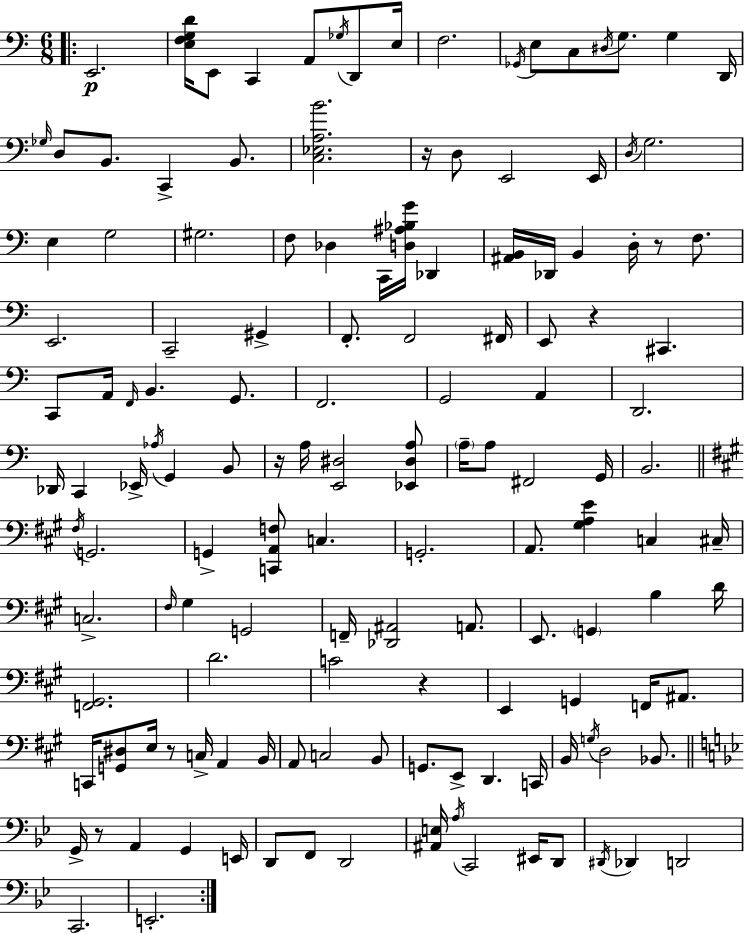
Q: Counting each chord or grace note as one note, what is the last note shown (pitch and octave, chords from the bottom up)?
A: E2